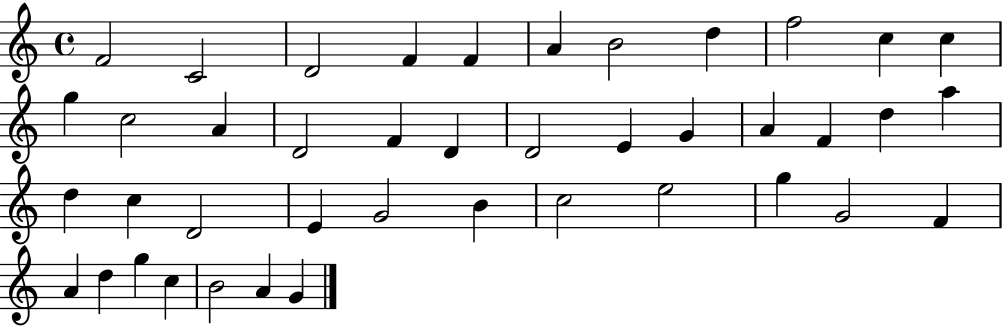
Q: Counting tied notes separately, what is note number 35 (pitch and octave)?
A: F4